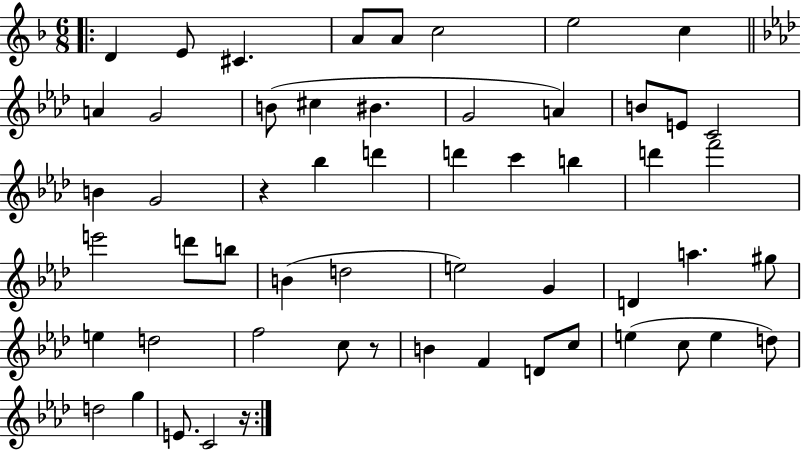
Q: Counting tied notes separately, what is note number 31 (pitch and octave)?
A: B4